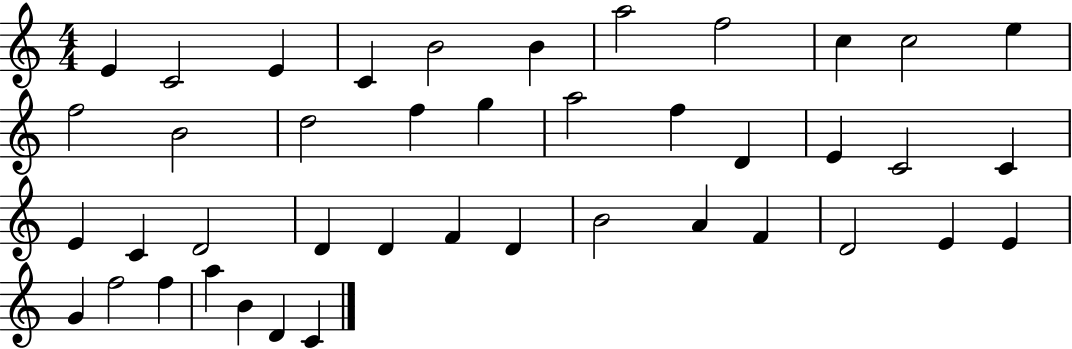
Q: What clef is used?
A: treble